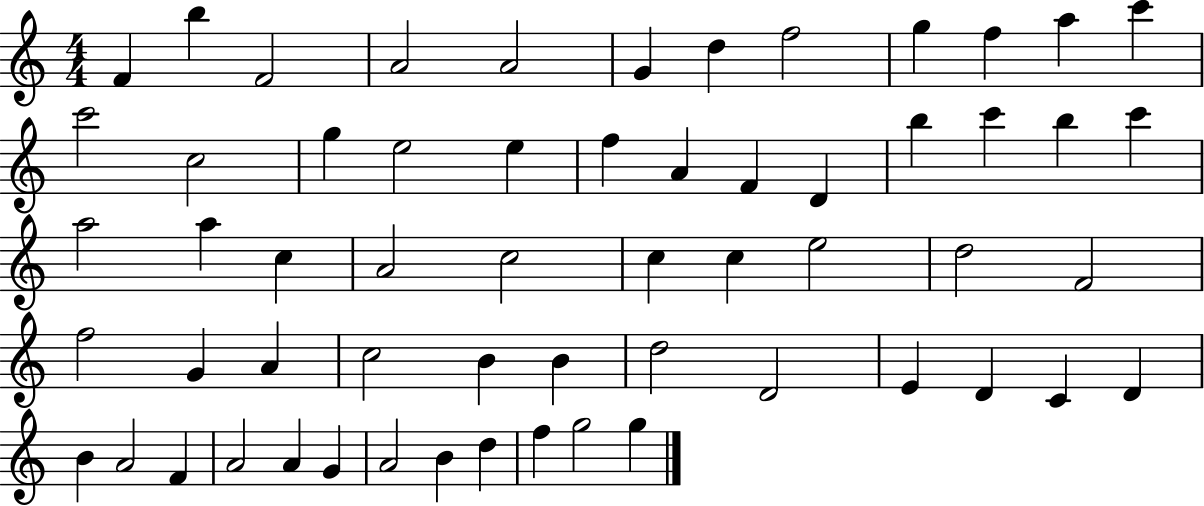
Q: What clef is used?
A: treble